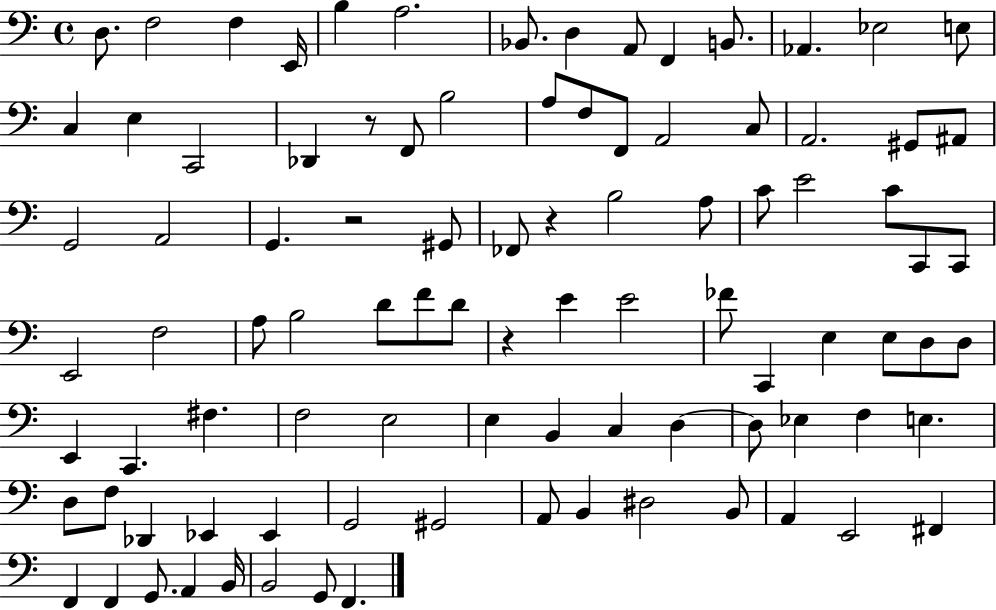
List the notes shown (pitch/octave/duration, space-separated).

D3/e. F3/h F3/q E2/s B3/q A3/h. Bb2/e. D3/q A2/e F2/q B2/e. Ab2/q. Eb3/h E3/e C3/q E3/q C2/h Db2/q R/e F2/e B3/h A3/e F3/e F2/e A2/h C3/e A2/h. G#2/e A#2/e G2/h A2/h G2/q. R/h G#2/e Fb2/e R/q B3/h A3/e C4/e E4/h C4/e C2/e C2/e E2/h F3/h A3/e B3/h D4/e F4/e D4/e R/q E4/q E4/h Fb4/e C2/q E3/q E3/e D3/e D3/e E2/q C2/q. F#3/q. F3/h E3/h E3/q B2/q C3/q D3/q D3/e Eb3/q F3/q E3/q. D3/e F3/e Db2/q Eb2/q Eb2/q G2/h G#2/h A2/e B2/q D#3/h B2/e A2/q E2/h F#2/q F2/q F2/q G2/e. A2/q B2/s B2/h G2/e F2/q.